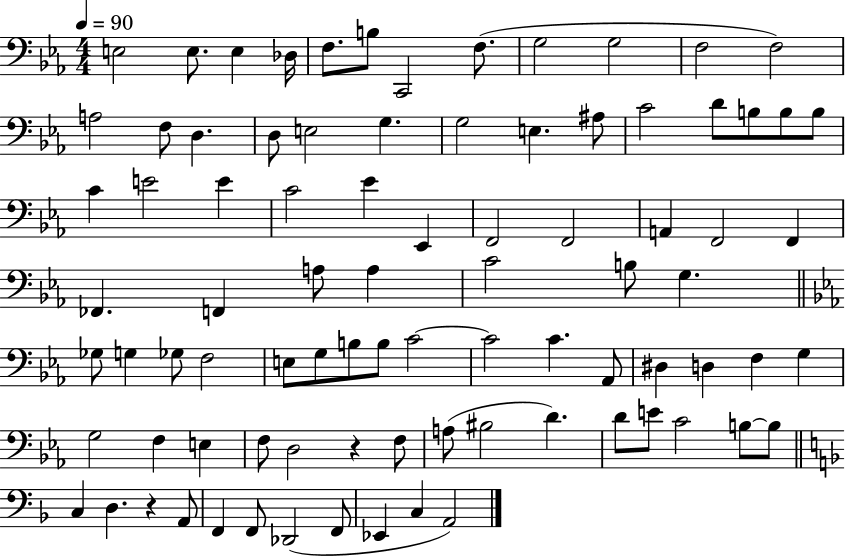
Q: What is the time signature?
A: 4/4